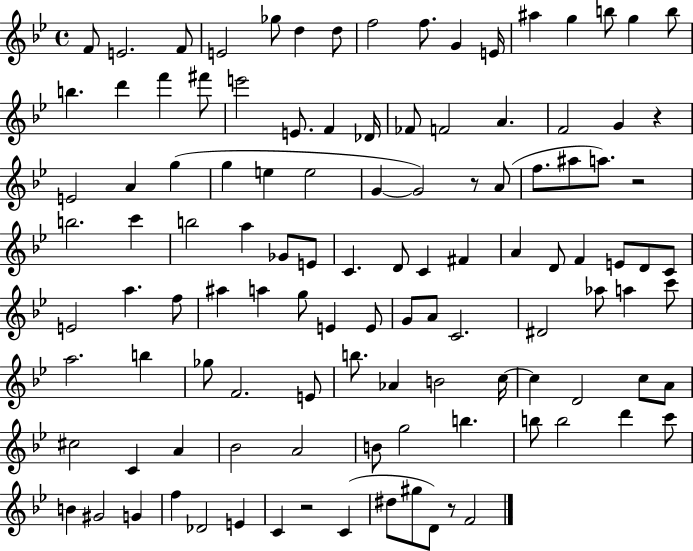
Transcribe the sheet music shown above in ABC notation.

X:1
T:
M:C
L:1/8
K:Bb
F =E6 F | =E4 _g d2 d | f4 f3/2 G2 =E/2 | ^a2 g2 =b g2 =b |
=b3 d'2 f'2 ^f' | =e'4 =E3/2 F2 _D/2 | _F =F4 A3 | F4 G2 z2 |
=E4 A2 (g2 | g2 =e2 =e4 | G2- G4) z (A | f3/2 ^a =a3/2) z4 |
=b6 c'2 | =b4 a2 _G =E | C3 D C2 ^F2 | A2 D F2 =E D C |
=E4 a3 f | ^a2 =a2 g =E2 =E | G A C6 | ^D4 _a =a2 c' |
a6 =b2 | _g F6 =E | =b3/2 _A2 =B4 c/2- | c2 D4 c A |
^c4 =C2 A2 | B4 A4 | =B g4 =b3 | =b =b4 d'2 c' |
=B2 ^G4 =G2 | f2 _D4 =E2 | C2 z4 (C2 | ^d ^g =D) z F4 |]